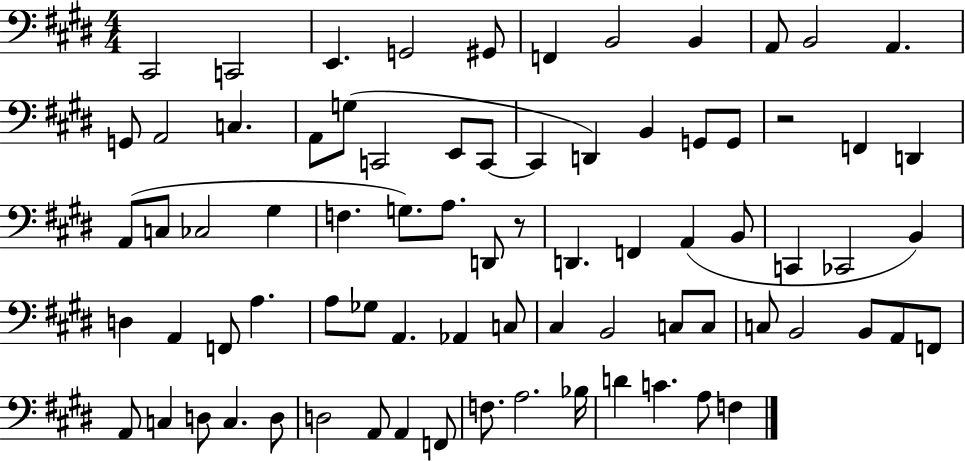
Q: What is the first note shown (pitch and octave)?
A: C#2